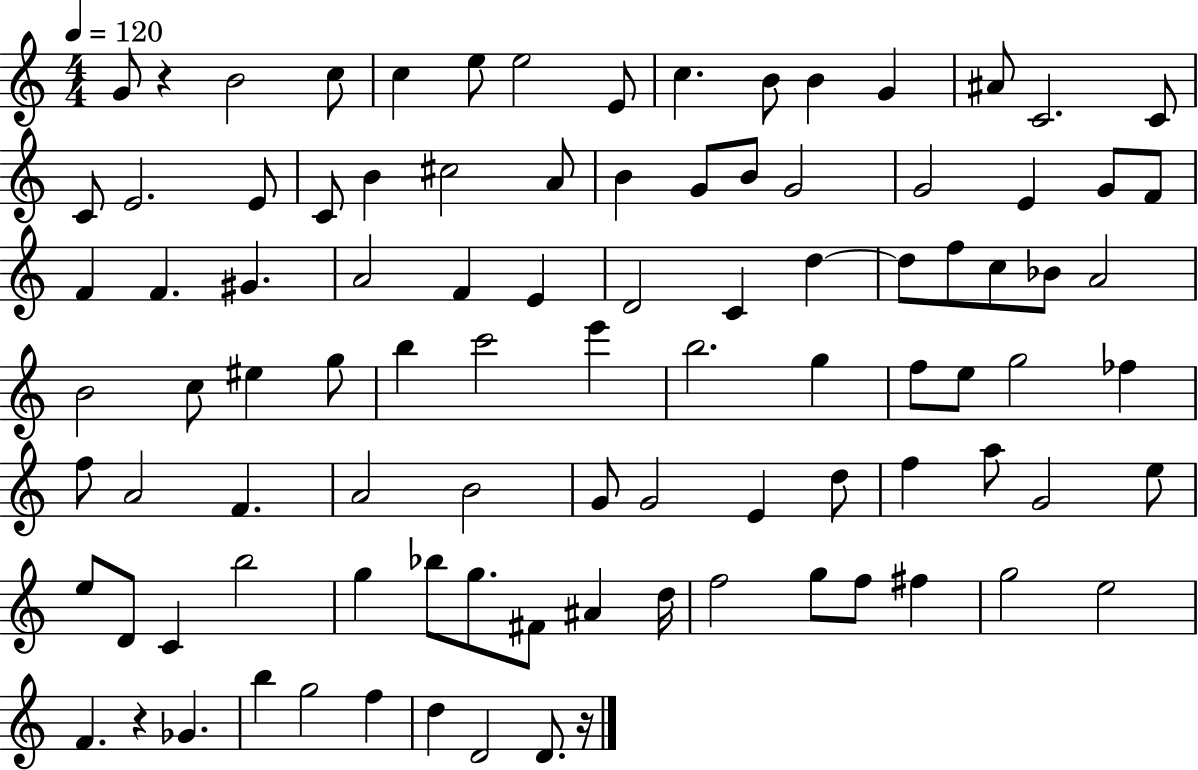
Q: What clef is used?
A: treble